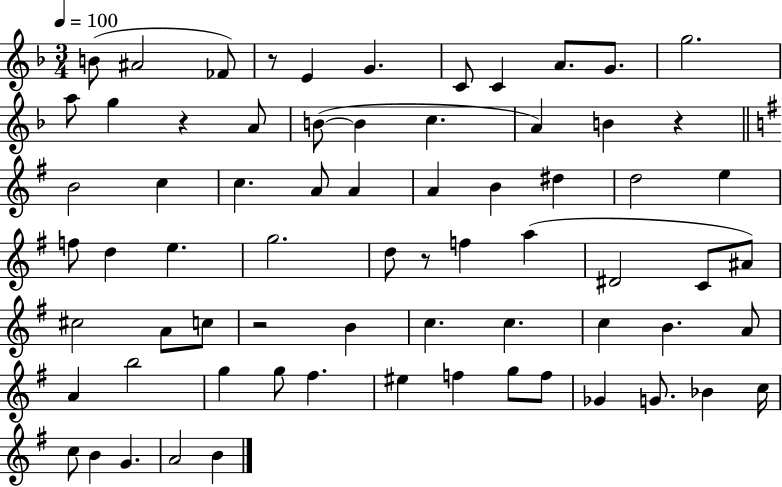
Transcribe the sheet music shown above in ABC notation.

X:1
T:
M:3/4
L:1/8
Q:1/4=100
K:F
(=B ^A4 _F) | z E2 G3 | C C2 A3/2 G3/2 | g6 |
a g2 z2 A | (=B- =B2 c3 | A2) =B2 z2 ||
K:G
B4 c2 | c3 A A2 | A2 B2 ^d2 | d4 e2 |
=f d2 e3 | g6 | d z =f2 (a2 | ^D4 C ^A) |
^c4 A =c | z4 B2 | c3 c3 | c2 B3 A |
A2 b4 | g2 g f3 | ^e2 =f2 g =f | _G2 =G3/2 _B2 c/2 |
c B2 G3 | A4 B2 |]